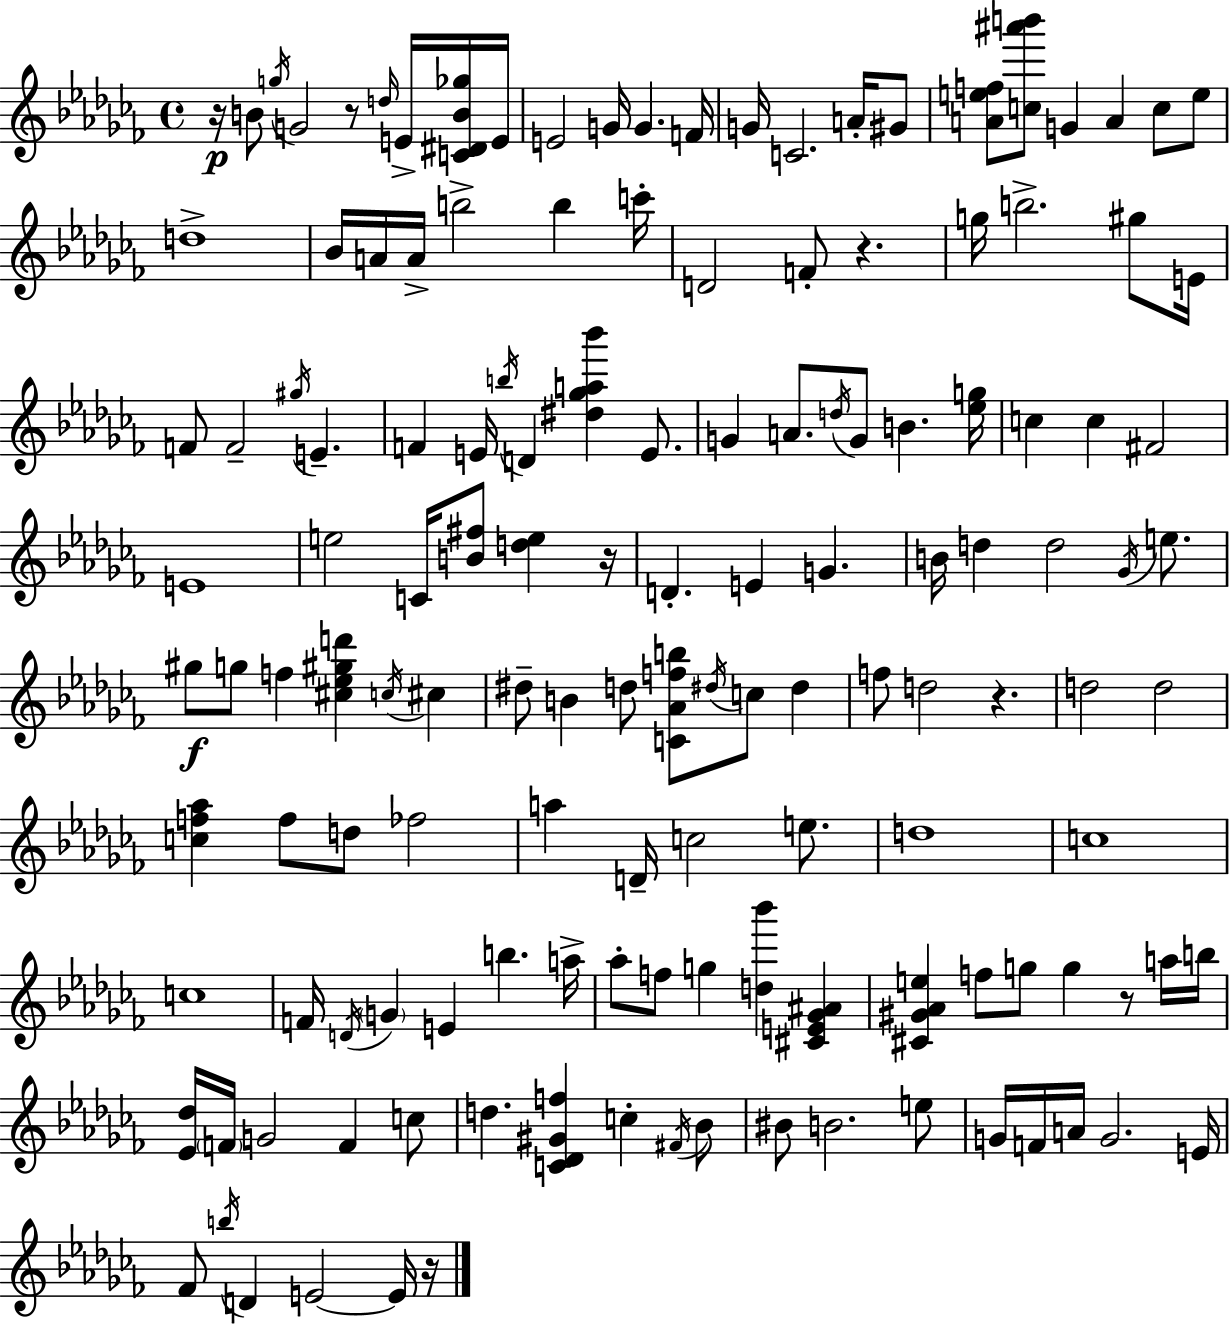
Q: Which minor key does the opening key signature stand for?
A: Ab minor